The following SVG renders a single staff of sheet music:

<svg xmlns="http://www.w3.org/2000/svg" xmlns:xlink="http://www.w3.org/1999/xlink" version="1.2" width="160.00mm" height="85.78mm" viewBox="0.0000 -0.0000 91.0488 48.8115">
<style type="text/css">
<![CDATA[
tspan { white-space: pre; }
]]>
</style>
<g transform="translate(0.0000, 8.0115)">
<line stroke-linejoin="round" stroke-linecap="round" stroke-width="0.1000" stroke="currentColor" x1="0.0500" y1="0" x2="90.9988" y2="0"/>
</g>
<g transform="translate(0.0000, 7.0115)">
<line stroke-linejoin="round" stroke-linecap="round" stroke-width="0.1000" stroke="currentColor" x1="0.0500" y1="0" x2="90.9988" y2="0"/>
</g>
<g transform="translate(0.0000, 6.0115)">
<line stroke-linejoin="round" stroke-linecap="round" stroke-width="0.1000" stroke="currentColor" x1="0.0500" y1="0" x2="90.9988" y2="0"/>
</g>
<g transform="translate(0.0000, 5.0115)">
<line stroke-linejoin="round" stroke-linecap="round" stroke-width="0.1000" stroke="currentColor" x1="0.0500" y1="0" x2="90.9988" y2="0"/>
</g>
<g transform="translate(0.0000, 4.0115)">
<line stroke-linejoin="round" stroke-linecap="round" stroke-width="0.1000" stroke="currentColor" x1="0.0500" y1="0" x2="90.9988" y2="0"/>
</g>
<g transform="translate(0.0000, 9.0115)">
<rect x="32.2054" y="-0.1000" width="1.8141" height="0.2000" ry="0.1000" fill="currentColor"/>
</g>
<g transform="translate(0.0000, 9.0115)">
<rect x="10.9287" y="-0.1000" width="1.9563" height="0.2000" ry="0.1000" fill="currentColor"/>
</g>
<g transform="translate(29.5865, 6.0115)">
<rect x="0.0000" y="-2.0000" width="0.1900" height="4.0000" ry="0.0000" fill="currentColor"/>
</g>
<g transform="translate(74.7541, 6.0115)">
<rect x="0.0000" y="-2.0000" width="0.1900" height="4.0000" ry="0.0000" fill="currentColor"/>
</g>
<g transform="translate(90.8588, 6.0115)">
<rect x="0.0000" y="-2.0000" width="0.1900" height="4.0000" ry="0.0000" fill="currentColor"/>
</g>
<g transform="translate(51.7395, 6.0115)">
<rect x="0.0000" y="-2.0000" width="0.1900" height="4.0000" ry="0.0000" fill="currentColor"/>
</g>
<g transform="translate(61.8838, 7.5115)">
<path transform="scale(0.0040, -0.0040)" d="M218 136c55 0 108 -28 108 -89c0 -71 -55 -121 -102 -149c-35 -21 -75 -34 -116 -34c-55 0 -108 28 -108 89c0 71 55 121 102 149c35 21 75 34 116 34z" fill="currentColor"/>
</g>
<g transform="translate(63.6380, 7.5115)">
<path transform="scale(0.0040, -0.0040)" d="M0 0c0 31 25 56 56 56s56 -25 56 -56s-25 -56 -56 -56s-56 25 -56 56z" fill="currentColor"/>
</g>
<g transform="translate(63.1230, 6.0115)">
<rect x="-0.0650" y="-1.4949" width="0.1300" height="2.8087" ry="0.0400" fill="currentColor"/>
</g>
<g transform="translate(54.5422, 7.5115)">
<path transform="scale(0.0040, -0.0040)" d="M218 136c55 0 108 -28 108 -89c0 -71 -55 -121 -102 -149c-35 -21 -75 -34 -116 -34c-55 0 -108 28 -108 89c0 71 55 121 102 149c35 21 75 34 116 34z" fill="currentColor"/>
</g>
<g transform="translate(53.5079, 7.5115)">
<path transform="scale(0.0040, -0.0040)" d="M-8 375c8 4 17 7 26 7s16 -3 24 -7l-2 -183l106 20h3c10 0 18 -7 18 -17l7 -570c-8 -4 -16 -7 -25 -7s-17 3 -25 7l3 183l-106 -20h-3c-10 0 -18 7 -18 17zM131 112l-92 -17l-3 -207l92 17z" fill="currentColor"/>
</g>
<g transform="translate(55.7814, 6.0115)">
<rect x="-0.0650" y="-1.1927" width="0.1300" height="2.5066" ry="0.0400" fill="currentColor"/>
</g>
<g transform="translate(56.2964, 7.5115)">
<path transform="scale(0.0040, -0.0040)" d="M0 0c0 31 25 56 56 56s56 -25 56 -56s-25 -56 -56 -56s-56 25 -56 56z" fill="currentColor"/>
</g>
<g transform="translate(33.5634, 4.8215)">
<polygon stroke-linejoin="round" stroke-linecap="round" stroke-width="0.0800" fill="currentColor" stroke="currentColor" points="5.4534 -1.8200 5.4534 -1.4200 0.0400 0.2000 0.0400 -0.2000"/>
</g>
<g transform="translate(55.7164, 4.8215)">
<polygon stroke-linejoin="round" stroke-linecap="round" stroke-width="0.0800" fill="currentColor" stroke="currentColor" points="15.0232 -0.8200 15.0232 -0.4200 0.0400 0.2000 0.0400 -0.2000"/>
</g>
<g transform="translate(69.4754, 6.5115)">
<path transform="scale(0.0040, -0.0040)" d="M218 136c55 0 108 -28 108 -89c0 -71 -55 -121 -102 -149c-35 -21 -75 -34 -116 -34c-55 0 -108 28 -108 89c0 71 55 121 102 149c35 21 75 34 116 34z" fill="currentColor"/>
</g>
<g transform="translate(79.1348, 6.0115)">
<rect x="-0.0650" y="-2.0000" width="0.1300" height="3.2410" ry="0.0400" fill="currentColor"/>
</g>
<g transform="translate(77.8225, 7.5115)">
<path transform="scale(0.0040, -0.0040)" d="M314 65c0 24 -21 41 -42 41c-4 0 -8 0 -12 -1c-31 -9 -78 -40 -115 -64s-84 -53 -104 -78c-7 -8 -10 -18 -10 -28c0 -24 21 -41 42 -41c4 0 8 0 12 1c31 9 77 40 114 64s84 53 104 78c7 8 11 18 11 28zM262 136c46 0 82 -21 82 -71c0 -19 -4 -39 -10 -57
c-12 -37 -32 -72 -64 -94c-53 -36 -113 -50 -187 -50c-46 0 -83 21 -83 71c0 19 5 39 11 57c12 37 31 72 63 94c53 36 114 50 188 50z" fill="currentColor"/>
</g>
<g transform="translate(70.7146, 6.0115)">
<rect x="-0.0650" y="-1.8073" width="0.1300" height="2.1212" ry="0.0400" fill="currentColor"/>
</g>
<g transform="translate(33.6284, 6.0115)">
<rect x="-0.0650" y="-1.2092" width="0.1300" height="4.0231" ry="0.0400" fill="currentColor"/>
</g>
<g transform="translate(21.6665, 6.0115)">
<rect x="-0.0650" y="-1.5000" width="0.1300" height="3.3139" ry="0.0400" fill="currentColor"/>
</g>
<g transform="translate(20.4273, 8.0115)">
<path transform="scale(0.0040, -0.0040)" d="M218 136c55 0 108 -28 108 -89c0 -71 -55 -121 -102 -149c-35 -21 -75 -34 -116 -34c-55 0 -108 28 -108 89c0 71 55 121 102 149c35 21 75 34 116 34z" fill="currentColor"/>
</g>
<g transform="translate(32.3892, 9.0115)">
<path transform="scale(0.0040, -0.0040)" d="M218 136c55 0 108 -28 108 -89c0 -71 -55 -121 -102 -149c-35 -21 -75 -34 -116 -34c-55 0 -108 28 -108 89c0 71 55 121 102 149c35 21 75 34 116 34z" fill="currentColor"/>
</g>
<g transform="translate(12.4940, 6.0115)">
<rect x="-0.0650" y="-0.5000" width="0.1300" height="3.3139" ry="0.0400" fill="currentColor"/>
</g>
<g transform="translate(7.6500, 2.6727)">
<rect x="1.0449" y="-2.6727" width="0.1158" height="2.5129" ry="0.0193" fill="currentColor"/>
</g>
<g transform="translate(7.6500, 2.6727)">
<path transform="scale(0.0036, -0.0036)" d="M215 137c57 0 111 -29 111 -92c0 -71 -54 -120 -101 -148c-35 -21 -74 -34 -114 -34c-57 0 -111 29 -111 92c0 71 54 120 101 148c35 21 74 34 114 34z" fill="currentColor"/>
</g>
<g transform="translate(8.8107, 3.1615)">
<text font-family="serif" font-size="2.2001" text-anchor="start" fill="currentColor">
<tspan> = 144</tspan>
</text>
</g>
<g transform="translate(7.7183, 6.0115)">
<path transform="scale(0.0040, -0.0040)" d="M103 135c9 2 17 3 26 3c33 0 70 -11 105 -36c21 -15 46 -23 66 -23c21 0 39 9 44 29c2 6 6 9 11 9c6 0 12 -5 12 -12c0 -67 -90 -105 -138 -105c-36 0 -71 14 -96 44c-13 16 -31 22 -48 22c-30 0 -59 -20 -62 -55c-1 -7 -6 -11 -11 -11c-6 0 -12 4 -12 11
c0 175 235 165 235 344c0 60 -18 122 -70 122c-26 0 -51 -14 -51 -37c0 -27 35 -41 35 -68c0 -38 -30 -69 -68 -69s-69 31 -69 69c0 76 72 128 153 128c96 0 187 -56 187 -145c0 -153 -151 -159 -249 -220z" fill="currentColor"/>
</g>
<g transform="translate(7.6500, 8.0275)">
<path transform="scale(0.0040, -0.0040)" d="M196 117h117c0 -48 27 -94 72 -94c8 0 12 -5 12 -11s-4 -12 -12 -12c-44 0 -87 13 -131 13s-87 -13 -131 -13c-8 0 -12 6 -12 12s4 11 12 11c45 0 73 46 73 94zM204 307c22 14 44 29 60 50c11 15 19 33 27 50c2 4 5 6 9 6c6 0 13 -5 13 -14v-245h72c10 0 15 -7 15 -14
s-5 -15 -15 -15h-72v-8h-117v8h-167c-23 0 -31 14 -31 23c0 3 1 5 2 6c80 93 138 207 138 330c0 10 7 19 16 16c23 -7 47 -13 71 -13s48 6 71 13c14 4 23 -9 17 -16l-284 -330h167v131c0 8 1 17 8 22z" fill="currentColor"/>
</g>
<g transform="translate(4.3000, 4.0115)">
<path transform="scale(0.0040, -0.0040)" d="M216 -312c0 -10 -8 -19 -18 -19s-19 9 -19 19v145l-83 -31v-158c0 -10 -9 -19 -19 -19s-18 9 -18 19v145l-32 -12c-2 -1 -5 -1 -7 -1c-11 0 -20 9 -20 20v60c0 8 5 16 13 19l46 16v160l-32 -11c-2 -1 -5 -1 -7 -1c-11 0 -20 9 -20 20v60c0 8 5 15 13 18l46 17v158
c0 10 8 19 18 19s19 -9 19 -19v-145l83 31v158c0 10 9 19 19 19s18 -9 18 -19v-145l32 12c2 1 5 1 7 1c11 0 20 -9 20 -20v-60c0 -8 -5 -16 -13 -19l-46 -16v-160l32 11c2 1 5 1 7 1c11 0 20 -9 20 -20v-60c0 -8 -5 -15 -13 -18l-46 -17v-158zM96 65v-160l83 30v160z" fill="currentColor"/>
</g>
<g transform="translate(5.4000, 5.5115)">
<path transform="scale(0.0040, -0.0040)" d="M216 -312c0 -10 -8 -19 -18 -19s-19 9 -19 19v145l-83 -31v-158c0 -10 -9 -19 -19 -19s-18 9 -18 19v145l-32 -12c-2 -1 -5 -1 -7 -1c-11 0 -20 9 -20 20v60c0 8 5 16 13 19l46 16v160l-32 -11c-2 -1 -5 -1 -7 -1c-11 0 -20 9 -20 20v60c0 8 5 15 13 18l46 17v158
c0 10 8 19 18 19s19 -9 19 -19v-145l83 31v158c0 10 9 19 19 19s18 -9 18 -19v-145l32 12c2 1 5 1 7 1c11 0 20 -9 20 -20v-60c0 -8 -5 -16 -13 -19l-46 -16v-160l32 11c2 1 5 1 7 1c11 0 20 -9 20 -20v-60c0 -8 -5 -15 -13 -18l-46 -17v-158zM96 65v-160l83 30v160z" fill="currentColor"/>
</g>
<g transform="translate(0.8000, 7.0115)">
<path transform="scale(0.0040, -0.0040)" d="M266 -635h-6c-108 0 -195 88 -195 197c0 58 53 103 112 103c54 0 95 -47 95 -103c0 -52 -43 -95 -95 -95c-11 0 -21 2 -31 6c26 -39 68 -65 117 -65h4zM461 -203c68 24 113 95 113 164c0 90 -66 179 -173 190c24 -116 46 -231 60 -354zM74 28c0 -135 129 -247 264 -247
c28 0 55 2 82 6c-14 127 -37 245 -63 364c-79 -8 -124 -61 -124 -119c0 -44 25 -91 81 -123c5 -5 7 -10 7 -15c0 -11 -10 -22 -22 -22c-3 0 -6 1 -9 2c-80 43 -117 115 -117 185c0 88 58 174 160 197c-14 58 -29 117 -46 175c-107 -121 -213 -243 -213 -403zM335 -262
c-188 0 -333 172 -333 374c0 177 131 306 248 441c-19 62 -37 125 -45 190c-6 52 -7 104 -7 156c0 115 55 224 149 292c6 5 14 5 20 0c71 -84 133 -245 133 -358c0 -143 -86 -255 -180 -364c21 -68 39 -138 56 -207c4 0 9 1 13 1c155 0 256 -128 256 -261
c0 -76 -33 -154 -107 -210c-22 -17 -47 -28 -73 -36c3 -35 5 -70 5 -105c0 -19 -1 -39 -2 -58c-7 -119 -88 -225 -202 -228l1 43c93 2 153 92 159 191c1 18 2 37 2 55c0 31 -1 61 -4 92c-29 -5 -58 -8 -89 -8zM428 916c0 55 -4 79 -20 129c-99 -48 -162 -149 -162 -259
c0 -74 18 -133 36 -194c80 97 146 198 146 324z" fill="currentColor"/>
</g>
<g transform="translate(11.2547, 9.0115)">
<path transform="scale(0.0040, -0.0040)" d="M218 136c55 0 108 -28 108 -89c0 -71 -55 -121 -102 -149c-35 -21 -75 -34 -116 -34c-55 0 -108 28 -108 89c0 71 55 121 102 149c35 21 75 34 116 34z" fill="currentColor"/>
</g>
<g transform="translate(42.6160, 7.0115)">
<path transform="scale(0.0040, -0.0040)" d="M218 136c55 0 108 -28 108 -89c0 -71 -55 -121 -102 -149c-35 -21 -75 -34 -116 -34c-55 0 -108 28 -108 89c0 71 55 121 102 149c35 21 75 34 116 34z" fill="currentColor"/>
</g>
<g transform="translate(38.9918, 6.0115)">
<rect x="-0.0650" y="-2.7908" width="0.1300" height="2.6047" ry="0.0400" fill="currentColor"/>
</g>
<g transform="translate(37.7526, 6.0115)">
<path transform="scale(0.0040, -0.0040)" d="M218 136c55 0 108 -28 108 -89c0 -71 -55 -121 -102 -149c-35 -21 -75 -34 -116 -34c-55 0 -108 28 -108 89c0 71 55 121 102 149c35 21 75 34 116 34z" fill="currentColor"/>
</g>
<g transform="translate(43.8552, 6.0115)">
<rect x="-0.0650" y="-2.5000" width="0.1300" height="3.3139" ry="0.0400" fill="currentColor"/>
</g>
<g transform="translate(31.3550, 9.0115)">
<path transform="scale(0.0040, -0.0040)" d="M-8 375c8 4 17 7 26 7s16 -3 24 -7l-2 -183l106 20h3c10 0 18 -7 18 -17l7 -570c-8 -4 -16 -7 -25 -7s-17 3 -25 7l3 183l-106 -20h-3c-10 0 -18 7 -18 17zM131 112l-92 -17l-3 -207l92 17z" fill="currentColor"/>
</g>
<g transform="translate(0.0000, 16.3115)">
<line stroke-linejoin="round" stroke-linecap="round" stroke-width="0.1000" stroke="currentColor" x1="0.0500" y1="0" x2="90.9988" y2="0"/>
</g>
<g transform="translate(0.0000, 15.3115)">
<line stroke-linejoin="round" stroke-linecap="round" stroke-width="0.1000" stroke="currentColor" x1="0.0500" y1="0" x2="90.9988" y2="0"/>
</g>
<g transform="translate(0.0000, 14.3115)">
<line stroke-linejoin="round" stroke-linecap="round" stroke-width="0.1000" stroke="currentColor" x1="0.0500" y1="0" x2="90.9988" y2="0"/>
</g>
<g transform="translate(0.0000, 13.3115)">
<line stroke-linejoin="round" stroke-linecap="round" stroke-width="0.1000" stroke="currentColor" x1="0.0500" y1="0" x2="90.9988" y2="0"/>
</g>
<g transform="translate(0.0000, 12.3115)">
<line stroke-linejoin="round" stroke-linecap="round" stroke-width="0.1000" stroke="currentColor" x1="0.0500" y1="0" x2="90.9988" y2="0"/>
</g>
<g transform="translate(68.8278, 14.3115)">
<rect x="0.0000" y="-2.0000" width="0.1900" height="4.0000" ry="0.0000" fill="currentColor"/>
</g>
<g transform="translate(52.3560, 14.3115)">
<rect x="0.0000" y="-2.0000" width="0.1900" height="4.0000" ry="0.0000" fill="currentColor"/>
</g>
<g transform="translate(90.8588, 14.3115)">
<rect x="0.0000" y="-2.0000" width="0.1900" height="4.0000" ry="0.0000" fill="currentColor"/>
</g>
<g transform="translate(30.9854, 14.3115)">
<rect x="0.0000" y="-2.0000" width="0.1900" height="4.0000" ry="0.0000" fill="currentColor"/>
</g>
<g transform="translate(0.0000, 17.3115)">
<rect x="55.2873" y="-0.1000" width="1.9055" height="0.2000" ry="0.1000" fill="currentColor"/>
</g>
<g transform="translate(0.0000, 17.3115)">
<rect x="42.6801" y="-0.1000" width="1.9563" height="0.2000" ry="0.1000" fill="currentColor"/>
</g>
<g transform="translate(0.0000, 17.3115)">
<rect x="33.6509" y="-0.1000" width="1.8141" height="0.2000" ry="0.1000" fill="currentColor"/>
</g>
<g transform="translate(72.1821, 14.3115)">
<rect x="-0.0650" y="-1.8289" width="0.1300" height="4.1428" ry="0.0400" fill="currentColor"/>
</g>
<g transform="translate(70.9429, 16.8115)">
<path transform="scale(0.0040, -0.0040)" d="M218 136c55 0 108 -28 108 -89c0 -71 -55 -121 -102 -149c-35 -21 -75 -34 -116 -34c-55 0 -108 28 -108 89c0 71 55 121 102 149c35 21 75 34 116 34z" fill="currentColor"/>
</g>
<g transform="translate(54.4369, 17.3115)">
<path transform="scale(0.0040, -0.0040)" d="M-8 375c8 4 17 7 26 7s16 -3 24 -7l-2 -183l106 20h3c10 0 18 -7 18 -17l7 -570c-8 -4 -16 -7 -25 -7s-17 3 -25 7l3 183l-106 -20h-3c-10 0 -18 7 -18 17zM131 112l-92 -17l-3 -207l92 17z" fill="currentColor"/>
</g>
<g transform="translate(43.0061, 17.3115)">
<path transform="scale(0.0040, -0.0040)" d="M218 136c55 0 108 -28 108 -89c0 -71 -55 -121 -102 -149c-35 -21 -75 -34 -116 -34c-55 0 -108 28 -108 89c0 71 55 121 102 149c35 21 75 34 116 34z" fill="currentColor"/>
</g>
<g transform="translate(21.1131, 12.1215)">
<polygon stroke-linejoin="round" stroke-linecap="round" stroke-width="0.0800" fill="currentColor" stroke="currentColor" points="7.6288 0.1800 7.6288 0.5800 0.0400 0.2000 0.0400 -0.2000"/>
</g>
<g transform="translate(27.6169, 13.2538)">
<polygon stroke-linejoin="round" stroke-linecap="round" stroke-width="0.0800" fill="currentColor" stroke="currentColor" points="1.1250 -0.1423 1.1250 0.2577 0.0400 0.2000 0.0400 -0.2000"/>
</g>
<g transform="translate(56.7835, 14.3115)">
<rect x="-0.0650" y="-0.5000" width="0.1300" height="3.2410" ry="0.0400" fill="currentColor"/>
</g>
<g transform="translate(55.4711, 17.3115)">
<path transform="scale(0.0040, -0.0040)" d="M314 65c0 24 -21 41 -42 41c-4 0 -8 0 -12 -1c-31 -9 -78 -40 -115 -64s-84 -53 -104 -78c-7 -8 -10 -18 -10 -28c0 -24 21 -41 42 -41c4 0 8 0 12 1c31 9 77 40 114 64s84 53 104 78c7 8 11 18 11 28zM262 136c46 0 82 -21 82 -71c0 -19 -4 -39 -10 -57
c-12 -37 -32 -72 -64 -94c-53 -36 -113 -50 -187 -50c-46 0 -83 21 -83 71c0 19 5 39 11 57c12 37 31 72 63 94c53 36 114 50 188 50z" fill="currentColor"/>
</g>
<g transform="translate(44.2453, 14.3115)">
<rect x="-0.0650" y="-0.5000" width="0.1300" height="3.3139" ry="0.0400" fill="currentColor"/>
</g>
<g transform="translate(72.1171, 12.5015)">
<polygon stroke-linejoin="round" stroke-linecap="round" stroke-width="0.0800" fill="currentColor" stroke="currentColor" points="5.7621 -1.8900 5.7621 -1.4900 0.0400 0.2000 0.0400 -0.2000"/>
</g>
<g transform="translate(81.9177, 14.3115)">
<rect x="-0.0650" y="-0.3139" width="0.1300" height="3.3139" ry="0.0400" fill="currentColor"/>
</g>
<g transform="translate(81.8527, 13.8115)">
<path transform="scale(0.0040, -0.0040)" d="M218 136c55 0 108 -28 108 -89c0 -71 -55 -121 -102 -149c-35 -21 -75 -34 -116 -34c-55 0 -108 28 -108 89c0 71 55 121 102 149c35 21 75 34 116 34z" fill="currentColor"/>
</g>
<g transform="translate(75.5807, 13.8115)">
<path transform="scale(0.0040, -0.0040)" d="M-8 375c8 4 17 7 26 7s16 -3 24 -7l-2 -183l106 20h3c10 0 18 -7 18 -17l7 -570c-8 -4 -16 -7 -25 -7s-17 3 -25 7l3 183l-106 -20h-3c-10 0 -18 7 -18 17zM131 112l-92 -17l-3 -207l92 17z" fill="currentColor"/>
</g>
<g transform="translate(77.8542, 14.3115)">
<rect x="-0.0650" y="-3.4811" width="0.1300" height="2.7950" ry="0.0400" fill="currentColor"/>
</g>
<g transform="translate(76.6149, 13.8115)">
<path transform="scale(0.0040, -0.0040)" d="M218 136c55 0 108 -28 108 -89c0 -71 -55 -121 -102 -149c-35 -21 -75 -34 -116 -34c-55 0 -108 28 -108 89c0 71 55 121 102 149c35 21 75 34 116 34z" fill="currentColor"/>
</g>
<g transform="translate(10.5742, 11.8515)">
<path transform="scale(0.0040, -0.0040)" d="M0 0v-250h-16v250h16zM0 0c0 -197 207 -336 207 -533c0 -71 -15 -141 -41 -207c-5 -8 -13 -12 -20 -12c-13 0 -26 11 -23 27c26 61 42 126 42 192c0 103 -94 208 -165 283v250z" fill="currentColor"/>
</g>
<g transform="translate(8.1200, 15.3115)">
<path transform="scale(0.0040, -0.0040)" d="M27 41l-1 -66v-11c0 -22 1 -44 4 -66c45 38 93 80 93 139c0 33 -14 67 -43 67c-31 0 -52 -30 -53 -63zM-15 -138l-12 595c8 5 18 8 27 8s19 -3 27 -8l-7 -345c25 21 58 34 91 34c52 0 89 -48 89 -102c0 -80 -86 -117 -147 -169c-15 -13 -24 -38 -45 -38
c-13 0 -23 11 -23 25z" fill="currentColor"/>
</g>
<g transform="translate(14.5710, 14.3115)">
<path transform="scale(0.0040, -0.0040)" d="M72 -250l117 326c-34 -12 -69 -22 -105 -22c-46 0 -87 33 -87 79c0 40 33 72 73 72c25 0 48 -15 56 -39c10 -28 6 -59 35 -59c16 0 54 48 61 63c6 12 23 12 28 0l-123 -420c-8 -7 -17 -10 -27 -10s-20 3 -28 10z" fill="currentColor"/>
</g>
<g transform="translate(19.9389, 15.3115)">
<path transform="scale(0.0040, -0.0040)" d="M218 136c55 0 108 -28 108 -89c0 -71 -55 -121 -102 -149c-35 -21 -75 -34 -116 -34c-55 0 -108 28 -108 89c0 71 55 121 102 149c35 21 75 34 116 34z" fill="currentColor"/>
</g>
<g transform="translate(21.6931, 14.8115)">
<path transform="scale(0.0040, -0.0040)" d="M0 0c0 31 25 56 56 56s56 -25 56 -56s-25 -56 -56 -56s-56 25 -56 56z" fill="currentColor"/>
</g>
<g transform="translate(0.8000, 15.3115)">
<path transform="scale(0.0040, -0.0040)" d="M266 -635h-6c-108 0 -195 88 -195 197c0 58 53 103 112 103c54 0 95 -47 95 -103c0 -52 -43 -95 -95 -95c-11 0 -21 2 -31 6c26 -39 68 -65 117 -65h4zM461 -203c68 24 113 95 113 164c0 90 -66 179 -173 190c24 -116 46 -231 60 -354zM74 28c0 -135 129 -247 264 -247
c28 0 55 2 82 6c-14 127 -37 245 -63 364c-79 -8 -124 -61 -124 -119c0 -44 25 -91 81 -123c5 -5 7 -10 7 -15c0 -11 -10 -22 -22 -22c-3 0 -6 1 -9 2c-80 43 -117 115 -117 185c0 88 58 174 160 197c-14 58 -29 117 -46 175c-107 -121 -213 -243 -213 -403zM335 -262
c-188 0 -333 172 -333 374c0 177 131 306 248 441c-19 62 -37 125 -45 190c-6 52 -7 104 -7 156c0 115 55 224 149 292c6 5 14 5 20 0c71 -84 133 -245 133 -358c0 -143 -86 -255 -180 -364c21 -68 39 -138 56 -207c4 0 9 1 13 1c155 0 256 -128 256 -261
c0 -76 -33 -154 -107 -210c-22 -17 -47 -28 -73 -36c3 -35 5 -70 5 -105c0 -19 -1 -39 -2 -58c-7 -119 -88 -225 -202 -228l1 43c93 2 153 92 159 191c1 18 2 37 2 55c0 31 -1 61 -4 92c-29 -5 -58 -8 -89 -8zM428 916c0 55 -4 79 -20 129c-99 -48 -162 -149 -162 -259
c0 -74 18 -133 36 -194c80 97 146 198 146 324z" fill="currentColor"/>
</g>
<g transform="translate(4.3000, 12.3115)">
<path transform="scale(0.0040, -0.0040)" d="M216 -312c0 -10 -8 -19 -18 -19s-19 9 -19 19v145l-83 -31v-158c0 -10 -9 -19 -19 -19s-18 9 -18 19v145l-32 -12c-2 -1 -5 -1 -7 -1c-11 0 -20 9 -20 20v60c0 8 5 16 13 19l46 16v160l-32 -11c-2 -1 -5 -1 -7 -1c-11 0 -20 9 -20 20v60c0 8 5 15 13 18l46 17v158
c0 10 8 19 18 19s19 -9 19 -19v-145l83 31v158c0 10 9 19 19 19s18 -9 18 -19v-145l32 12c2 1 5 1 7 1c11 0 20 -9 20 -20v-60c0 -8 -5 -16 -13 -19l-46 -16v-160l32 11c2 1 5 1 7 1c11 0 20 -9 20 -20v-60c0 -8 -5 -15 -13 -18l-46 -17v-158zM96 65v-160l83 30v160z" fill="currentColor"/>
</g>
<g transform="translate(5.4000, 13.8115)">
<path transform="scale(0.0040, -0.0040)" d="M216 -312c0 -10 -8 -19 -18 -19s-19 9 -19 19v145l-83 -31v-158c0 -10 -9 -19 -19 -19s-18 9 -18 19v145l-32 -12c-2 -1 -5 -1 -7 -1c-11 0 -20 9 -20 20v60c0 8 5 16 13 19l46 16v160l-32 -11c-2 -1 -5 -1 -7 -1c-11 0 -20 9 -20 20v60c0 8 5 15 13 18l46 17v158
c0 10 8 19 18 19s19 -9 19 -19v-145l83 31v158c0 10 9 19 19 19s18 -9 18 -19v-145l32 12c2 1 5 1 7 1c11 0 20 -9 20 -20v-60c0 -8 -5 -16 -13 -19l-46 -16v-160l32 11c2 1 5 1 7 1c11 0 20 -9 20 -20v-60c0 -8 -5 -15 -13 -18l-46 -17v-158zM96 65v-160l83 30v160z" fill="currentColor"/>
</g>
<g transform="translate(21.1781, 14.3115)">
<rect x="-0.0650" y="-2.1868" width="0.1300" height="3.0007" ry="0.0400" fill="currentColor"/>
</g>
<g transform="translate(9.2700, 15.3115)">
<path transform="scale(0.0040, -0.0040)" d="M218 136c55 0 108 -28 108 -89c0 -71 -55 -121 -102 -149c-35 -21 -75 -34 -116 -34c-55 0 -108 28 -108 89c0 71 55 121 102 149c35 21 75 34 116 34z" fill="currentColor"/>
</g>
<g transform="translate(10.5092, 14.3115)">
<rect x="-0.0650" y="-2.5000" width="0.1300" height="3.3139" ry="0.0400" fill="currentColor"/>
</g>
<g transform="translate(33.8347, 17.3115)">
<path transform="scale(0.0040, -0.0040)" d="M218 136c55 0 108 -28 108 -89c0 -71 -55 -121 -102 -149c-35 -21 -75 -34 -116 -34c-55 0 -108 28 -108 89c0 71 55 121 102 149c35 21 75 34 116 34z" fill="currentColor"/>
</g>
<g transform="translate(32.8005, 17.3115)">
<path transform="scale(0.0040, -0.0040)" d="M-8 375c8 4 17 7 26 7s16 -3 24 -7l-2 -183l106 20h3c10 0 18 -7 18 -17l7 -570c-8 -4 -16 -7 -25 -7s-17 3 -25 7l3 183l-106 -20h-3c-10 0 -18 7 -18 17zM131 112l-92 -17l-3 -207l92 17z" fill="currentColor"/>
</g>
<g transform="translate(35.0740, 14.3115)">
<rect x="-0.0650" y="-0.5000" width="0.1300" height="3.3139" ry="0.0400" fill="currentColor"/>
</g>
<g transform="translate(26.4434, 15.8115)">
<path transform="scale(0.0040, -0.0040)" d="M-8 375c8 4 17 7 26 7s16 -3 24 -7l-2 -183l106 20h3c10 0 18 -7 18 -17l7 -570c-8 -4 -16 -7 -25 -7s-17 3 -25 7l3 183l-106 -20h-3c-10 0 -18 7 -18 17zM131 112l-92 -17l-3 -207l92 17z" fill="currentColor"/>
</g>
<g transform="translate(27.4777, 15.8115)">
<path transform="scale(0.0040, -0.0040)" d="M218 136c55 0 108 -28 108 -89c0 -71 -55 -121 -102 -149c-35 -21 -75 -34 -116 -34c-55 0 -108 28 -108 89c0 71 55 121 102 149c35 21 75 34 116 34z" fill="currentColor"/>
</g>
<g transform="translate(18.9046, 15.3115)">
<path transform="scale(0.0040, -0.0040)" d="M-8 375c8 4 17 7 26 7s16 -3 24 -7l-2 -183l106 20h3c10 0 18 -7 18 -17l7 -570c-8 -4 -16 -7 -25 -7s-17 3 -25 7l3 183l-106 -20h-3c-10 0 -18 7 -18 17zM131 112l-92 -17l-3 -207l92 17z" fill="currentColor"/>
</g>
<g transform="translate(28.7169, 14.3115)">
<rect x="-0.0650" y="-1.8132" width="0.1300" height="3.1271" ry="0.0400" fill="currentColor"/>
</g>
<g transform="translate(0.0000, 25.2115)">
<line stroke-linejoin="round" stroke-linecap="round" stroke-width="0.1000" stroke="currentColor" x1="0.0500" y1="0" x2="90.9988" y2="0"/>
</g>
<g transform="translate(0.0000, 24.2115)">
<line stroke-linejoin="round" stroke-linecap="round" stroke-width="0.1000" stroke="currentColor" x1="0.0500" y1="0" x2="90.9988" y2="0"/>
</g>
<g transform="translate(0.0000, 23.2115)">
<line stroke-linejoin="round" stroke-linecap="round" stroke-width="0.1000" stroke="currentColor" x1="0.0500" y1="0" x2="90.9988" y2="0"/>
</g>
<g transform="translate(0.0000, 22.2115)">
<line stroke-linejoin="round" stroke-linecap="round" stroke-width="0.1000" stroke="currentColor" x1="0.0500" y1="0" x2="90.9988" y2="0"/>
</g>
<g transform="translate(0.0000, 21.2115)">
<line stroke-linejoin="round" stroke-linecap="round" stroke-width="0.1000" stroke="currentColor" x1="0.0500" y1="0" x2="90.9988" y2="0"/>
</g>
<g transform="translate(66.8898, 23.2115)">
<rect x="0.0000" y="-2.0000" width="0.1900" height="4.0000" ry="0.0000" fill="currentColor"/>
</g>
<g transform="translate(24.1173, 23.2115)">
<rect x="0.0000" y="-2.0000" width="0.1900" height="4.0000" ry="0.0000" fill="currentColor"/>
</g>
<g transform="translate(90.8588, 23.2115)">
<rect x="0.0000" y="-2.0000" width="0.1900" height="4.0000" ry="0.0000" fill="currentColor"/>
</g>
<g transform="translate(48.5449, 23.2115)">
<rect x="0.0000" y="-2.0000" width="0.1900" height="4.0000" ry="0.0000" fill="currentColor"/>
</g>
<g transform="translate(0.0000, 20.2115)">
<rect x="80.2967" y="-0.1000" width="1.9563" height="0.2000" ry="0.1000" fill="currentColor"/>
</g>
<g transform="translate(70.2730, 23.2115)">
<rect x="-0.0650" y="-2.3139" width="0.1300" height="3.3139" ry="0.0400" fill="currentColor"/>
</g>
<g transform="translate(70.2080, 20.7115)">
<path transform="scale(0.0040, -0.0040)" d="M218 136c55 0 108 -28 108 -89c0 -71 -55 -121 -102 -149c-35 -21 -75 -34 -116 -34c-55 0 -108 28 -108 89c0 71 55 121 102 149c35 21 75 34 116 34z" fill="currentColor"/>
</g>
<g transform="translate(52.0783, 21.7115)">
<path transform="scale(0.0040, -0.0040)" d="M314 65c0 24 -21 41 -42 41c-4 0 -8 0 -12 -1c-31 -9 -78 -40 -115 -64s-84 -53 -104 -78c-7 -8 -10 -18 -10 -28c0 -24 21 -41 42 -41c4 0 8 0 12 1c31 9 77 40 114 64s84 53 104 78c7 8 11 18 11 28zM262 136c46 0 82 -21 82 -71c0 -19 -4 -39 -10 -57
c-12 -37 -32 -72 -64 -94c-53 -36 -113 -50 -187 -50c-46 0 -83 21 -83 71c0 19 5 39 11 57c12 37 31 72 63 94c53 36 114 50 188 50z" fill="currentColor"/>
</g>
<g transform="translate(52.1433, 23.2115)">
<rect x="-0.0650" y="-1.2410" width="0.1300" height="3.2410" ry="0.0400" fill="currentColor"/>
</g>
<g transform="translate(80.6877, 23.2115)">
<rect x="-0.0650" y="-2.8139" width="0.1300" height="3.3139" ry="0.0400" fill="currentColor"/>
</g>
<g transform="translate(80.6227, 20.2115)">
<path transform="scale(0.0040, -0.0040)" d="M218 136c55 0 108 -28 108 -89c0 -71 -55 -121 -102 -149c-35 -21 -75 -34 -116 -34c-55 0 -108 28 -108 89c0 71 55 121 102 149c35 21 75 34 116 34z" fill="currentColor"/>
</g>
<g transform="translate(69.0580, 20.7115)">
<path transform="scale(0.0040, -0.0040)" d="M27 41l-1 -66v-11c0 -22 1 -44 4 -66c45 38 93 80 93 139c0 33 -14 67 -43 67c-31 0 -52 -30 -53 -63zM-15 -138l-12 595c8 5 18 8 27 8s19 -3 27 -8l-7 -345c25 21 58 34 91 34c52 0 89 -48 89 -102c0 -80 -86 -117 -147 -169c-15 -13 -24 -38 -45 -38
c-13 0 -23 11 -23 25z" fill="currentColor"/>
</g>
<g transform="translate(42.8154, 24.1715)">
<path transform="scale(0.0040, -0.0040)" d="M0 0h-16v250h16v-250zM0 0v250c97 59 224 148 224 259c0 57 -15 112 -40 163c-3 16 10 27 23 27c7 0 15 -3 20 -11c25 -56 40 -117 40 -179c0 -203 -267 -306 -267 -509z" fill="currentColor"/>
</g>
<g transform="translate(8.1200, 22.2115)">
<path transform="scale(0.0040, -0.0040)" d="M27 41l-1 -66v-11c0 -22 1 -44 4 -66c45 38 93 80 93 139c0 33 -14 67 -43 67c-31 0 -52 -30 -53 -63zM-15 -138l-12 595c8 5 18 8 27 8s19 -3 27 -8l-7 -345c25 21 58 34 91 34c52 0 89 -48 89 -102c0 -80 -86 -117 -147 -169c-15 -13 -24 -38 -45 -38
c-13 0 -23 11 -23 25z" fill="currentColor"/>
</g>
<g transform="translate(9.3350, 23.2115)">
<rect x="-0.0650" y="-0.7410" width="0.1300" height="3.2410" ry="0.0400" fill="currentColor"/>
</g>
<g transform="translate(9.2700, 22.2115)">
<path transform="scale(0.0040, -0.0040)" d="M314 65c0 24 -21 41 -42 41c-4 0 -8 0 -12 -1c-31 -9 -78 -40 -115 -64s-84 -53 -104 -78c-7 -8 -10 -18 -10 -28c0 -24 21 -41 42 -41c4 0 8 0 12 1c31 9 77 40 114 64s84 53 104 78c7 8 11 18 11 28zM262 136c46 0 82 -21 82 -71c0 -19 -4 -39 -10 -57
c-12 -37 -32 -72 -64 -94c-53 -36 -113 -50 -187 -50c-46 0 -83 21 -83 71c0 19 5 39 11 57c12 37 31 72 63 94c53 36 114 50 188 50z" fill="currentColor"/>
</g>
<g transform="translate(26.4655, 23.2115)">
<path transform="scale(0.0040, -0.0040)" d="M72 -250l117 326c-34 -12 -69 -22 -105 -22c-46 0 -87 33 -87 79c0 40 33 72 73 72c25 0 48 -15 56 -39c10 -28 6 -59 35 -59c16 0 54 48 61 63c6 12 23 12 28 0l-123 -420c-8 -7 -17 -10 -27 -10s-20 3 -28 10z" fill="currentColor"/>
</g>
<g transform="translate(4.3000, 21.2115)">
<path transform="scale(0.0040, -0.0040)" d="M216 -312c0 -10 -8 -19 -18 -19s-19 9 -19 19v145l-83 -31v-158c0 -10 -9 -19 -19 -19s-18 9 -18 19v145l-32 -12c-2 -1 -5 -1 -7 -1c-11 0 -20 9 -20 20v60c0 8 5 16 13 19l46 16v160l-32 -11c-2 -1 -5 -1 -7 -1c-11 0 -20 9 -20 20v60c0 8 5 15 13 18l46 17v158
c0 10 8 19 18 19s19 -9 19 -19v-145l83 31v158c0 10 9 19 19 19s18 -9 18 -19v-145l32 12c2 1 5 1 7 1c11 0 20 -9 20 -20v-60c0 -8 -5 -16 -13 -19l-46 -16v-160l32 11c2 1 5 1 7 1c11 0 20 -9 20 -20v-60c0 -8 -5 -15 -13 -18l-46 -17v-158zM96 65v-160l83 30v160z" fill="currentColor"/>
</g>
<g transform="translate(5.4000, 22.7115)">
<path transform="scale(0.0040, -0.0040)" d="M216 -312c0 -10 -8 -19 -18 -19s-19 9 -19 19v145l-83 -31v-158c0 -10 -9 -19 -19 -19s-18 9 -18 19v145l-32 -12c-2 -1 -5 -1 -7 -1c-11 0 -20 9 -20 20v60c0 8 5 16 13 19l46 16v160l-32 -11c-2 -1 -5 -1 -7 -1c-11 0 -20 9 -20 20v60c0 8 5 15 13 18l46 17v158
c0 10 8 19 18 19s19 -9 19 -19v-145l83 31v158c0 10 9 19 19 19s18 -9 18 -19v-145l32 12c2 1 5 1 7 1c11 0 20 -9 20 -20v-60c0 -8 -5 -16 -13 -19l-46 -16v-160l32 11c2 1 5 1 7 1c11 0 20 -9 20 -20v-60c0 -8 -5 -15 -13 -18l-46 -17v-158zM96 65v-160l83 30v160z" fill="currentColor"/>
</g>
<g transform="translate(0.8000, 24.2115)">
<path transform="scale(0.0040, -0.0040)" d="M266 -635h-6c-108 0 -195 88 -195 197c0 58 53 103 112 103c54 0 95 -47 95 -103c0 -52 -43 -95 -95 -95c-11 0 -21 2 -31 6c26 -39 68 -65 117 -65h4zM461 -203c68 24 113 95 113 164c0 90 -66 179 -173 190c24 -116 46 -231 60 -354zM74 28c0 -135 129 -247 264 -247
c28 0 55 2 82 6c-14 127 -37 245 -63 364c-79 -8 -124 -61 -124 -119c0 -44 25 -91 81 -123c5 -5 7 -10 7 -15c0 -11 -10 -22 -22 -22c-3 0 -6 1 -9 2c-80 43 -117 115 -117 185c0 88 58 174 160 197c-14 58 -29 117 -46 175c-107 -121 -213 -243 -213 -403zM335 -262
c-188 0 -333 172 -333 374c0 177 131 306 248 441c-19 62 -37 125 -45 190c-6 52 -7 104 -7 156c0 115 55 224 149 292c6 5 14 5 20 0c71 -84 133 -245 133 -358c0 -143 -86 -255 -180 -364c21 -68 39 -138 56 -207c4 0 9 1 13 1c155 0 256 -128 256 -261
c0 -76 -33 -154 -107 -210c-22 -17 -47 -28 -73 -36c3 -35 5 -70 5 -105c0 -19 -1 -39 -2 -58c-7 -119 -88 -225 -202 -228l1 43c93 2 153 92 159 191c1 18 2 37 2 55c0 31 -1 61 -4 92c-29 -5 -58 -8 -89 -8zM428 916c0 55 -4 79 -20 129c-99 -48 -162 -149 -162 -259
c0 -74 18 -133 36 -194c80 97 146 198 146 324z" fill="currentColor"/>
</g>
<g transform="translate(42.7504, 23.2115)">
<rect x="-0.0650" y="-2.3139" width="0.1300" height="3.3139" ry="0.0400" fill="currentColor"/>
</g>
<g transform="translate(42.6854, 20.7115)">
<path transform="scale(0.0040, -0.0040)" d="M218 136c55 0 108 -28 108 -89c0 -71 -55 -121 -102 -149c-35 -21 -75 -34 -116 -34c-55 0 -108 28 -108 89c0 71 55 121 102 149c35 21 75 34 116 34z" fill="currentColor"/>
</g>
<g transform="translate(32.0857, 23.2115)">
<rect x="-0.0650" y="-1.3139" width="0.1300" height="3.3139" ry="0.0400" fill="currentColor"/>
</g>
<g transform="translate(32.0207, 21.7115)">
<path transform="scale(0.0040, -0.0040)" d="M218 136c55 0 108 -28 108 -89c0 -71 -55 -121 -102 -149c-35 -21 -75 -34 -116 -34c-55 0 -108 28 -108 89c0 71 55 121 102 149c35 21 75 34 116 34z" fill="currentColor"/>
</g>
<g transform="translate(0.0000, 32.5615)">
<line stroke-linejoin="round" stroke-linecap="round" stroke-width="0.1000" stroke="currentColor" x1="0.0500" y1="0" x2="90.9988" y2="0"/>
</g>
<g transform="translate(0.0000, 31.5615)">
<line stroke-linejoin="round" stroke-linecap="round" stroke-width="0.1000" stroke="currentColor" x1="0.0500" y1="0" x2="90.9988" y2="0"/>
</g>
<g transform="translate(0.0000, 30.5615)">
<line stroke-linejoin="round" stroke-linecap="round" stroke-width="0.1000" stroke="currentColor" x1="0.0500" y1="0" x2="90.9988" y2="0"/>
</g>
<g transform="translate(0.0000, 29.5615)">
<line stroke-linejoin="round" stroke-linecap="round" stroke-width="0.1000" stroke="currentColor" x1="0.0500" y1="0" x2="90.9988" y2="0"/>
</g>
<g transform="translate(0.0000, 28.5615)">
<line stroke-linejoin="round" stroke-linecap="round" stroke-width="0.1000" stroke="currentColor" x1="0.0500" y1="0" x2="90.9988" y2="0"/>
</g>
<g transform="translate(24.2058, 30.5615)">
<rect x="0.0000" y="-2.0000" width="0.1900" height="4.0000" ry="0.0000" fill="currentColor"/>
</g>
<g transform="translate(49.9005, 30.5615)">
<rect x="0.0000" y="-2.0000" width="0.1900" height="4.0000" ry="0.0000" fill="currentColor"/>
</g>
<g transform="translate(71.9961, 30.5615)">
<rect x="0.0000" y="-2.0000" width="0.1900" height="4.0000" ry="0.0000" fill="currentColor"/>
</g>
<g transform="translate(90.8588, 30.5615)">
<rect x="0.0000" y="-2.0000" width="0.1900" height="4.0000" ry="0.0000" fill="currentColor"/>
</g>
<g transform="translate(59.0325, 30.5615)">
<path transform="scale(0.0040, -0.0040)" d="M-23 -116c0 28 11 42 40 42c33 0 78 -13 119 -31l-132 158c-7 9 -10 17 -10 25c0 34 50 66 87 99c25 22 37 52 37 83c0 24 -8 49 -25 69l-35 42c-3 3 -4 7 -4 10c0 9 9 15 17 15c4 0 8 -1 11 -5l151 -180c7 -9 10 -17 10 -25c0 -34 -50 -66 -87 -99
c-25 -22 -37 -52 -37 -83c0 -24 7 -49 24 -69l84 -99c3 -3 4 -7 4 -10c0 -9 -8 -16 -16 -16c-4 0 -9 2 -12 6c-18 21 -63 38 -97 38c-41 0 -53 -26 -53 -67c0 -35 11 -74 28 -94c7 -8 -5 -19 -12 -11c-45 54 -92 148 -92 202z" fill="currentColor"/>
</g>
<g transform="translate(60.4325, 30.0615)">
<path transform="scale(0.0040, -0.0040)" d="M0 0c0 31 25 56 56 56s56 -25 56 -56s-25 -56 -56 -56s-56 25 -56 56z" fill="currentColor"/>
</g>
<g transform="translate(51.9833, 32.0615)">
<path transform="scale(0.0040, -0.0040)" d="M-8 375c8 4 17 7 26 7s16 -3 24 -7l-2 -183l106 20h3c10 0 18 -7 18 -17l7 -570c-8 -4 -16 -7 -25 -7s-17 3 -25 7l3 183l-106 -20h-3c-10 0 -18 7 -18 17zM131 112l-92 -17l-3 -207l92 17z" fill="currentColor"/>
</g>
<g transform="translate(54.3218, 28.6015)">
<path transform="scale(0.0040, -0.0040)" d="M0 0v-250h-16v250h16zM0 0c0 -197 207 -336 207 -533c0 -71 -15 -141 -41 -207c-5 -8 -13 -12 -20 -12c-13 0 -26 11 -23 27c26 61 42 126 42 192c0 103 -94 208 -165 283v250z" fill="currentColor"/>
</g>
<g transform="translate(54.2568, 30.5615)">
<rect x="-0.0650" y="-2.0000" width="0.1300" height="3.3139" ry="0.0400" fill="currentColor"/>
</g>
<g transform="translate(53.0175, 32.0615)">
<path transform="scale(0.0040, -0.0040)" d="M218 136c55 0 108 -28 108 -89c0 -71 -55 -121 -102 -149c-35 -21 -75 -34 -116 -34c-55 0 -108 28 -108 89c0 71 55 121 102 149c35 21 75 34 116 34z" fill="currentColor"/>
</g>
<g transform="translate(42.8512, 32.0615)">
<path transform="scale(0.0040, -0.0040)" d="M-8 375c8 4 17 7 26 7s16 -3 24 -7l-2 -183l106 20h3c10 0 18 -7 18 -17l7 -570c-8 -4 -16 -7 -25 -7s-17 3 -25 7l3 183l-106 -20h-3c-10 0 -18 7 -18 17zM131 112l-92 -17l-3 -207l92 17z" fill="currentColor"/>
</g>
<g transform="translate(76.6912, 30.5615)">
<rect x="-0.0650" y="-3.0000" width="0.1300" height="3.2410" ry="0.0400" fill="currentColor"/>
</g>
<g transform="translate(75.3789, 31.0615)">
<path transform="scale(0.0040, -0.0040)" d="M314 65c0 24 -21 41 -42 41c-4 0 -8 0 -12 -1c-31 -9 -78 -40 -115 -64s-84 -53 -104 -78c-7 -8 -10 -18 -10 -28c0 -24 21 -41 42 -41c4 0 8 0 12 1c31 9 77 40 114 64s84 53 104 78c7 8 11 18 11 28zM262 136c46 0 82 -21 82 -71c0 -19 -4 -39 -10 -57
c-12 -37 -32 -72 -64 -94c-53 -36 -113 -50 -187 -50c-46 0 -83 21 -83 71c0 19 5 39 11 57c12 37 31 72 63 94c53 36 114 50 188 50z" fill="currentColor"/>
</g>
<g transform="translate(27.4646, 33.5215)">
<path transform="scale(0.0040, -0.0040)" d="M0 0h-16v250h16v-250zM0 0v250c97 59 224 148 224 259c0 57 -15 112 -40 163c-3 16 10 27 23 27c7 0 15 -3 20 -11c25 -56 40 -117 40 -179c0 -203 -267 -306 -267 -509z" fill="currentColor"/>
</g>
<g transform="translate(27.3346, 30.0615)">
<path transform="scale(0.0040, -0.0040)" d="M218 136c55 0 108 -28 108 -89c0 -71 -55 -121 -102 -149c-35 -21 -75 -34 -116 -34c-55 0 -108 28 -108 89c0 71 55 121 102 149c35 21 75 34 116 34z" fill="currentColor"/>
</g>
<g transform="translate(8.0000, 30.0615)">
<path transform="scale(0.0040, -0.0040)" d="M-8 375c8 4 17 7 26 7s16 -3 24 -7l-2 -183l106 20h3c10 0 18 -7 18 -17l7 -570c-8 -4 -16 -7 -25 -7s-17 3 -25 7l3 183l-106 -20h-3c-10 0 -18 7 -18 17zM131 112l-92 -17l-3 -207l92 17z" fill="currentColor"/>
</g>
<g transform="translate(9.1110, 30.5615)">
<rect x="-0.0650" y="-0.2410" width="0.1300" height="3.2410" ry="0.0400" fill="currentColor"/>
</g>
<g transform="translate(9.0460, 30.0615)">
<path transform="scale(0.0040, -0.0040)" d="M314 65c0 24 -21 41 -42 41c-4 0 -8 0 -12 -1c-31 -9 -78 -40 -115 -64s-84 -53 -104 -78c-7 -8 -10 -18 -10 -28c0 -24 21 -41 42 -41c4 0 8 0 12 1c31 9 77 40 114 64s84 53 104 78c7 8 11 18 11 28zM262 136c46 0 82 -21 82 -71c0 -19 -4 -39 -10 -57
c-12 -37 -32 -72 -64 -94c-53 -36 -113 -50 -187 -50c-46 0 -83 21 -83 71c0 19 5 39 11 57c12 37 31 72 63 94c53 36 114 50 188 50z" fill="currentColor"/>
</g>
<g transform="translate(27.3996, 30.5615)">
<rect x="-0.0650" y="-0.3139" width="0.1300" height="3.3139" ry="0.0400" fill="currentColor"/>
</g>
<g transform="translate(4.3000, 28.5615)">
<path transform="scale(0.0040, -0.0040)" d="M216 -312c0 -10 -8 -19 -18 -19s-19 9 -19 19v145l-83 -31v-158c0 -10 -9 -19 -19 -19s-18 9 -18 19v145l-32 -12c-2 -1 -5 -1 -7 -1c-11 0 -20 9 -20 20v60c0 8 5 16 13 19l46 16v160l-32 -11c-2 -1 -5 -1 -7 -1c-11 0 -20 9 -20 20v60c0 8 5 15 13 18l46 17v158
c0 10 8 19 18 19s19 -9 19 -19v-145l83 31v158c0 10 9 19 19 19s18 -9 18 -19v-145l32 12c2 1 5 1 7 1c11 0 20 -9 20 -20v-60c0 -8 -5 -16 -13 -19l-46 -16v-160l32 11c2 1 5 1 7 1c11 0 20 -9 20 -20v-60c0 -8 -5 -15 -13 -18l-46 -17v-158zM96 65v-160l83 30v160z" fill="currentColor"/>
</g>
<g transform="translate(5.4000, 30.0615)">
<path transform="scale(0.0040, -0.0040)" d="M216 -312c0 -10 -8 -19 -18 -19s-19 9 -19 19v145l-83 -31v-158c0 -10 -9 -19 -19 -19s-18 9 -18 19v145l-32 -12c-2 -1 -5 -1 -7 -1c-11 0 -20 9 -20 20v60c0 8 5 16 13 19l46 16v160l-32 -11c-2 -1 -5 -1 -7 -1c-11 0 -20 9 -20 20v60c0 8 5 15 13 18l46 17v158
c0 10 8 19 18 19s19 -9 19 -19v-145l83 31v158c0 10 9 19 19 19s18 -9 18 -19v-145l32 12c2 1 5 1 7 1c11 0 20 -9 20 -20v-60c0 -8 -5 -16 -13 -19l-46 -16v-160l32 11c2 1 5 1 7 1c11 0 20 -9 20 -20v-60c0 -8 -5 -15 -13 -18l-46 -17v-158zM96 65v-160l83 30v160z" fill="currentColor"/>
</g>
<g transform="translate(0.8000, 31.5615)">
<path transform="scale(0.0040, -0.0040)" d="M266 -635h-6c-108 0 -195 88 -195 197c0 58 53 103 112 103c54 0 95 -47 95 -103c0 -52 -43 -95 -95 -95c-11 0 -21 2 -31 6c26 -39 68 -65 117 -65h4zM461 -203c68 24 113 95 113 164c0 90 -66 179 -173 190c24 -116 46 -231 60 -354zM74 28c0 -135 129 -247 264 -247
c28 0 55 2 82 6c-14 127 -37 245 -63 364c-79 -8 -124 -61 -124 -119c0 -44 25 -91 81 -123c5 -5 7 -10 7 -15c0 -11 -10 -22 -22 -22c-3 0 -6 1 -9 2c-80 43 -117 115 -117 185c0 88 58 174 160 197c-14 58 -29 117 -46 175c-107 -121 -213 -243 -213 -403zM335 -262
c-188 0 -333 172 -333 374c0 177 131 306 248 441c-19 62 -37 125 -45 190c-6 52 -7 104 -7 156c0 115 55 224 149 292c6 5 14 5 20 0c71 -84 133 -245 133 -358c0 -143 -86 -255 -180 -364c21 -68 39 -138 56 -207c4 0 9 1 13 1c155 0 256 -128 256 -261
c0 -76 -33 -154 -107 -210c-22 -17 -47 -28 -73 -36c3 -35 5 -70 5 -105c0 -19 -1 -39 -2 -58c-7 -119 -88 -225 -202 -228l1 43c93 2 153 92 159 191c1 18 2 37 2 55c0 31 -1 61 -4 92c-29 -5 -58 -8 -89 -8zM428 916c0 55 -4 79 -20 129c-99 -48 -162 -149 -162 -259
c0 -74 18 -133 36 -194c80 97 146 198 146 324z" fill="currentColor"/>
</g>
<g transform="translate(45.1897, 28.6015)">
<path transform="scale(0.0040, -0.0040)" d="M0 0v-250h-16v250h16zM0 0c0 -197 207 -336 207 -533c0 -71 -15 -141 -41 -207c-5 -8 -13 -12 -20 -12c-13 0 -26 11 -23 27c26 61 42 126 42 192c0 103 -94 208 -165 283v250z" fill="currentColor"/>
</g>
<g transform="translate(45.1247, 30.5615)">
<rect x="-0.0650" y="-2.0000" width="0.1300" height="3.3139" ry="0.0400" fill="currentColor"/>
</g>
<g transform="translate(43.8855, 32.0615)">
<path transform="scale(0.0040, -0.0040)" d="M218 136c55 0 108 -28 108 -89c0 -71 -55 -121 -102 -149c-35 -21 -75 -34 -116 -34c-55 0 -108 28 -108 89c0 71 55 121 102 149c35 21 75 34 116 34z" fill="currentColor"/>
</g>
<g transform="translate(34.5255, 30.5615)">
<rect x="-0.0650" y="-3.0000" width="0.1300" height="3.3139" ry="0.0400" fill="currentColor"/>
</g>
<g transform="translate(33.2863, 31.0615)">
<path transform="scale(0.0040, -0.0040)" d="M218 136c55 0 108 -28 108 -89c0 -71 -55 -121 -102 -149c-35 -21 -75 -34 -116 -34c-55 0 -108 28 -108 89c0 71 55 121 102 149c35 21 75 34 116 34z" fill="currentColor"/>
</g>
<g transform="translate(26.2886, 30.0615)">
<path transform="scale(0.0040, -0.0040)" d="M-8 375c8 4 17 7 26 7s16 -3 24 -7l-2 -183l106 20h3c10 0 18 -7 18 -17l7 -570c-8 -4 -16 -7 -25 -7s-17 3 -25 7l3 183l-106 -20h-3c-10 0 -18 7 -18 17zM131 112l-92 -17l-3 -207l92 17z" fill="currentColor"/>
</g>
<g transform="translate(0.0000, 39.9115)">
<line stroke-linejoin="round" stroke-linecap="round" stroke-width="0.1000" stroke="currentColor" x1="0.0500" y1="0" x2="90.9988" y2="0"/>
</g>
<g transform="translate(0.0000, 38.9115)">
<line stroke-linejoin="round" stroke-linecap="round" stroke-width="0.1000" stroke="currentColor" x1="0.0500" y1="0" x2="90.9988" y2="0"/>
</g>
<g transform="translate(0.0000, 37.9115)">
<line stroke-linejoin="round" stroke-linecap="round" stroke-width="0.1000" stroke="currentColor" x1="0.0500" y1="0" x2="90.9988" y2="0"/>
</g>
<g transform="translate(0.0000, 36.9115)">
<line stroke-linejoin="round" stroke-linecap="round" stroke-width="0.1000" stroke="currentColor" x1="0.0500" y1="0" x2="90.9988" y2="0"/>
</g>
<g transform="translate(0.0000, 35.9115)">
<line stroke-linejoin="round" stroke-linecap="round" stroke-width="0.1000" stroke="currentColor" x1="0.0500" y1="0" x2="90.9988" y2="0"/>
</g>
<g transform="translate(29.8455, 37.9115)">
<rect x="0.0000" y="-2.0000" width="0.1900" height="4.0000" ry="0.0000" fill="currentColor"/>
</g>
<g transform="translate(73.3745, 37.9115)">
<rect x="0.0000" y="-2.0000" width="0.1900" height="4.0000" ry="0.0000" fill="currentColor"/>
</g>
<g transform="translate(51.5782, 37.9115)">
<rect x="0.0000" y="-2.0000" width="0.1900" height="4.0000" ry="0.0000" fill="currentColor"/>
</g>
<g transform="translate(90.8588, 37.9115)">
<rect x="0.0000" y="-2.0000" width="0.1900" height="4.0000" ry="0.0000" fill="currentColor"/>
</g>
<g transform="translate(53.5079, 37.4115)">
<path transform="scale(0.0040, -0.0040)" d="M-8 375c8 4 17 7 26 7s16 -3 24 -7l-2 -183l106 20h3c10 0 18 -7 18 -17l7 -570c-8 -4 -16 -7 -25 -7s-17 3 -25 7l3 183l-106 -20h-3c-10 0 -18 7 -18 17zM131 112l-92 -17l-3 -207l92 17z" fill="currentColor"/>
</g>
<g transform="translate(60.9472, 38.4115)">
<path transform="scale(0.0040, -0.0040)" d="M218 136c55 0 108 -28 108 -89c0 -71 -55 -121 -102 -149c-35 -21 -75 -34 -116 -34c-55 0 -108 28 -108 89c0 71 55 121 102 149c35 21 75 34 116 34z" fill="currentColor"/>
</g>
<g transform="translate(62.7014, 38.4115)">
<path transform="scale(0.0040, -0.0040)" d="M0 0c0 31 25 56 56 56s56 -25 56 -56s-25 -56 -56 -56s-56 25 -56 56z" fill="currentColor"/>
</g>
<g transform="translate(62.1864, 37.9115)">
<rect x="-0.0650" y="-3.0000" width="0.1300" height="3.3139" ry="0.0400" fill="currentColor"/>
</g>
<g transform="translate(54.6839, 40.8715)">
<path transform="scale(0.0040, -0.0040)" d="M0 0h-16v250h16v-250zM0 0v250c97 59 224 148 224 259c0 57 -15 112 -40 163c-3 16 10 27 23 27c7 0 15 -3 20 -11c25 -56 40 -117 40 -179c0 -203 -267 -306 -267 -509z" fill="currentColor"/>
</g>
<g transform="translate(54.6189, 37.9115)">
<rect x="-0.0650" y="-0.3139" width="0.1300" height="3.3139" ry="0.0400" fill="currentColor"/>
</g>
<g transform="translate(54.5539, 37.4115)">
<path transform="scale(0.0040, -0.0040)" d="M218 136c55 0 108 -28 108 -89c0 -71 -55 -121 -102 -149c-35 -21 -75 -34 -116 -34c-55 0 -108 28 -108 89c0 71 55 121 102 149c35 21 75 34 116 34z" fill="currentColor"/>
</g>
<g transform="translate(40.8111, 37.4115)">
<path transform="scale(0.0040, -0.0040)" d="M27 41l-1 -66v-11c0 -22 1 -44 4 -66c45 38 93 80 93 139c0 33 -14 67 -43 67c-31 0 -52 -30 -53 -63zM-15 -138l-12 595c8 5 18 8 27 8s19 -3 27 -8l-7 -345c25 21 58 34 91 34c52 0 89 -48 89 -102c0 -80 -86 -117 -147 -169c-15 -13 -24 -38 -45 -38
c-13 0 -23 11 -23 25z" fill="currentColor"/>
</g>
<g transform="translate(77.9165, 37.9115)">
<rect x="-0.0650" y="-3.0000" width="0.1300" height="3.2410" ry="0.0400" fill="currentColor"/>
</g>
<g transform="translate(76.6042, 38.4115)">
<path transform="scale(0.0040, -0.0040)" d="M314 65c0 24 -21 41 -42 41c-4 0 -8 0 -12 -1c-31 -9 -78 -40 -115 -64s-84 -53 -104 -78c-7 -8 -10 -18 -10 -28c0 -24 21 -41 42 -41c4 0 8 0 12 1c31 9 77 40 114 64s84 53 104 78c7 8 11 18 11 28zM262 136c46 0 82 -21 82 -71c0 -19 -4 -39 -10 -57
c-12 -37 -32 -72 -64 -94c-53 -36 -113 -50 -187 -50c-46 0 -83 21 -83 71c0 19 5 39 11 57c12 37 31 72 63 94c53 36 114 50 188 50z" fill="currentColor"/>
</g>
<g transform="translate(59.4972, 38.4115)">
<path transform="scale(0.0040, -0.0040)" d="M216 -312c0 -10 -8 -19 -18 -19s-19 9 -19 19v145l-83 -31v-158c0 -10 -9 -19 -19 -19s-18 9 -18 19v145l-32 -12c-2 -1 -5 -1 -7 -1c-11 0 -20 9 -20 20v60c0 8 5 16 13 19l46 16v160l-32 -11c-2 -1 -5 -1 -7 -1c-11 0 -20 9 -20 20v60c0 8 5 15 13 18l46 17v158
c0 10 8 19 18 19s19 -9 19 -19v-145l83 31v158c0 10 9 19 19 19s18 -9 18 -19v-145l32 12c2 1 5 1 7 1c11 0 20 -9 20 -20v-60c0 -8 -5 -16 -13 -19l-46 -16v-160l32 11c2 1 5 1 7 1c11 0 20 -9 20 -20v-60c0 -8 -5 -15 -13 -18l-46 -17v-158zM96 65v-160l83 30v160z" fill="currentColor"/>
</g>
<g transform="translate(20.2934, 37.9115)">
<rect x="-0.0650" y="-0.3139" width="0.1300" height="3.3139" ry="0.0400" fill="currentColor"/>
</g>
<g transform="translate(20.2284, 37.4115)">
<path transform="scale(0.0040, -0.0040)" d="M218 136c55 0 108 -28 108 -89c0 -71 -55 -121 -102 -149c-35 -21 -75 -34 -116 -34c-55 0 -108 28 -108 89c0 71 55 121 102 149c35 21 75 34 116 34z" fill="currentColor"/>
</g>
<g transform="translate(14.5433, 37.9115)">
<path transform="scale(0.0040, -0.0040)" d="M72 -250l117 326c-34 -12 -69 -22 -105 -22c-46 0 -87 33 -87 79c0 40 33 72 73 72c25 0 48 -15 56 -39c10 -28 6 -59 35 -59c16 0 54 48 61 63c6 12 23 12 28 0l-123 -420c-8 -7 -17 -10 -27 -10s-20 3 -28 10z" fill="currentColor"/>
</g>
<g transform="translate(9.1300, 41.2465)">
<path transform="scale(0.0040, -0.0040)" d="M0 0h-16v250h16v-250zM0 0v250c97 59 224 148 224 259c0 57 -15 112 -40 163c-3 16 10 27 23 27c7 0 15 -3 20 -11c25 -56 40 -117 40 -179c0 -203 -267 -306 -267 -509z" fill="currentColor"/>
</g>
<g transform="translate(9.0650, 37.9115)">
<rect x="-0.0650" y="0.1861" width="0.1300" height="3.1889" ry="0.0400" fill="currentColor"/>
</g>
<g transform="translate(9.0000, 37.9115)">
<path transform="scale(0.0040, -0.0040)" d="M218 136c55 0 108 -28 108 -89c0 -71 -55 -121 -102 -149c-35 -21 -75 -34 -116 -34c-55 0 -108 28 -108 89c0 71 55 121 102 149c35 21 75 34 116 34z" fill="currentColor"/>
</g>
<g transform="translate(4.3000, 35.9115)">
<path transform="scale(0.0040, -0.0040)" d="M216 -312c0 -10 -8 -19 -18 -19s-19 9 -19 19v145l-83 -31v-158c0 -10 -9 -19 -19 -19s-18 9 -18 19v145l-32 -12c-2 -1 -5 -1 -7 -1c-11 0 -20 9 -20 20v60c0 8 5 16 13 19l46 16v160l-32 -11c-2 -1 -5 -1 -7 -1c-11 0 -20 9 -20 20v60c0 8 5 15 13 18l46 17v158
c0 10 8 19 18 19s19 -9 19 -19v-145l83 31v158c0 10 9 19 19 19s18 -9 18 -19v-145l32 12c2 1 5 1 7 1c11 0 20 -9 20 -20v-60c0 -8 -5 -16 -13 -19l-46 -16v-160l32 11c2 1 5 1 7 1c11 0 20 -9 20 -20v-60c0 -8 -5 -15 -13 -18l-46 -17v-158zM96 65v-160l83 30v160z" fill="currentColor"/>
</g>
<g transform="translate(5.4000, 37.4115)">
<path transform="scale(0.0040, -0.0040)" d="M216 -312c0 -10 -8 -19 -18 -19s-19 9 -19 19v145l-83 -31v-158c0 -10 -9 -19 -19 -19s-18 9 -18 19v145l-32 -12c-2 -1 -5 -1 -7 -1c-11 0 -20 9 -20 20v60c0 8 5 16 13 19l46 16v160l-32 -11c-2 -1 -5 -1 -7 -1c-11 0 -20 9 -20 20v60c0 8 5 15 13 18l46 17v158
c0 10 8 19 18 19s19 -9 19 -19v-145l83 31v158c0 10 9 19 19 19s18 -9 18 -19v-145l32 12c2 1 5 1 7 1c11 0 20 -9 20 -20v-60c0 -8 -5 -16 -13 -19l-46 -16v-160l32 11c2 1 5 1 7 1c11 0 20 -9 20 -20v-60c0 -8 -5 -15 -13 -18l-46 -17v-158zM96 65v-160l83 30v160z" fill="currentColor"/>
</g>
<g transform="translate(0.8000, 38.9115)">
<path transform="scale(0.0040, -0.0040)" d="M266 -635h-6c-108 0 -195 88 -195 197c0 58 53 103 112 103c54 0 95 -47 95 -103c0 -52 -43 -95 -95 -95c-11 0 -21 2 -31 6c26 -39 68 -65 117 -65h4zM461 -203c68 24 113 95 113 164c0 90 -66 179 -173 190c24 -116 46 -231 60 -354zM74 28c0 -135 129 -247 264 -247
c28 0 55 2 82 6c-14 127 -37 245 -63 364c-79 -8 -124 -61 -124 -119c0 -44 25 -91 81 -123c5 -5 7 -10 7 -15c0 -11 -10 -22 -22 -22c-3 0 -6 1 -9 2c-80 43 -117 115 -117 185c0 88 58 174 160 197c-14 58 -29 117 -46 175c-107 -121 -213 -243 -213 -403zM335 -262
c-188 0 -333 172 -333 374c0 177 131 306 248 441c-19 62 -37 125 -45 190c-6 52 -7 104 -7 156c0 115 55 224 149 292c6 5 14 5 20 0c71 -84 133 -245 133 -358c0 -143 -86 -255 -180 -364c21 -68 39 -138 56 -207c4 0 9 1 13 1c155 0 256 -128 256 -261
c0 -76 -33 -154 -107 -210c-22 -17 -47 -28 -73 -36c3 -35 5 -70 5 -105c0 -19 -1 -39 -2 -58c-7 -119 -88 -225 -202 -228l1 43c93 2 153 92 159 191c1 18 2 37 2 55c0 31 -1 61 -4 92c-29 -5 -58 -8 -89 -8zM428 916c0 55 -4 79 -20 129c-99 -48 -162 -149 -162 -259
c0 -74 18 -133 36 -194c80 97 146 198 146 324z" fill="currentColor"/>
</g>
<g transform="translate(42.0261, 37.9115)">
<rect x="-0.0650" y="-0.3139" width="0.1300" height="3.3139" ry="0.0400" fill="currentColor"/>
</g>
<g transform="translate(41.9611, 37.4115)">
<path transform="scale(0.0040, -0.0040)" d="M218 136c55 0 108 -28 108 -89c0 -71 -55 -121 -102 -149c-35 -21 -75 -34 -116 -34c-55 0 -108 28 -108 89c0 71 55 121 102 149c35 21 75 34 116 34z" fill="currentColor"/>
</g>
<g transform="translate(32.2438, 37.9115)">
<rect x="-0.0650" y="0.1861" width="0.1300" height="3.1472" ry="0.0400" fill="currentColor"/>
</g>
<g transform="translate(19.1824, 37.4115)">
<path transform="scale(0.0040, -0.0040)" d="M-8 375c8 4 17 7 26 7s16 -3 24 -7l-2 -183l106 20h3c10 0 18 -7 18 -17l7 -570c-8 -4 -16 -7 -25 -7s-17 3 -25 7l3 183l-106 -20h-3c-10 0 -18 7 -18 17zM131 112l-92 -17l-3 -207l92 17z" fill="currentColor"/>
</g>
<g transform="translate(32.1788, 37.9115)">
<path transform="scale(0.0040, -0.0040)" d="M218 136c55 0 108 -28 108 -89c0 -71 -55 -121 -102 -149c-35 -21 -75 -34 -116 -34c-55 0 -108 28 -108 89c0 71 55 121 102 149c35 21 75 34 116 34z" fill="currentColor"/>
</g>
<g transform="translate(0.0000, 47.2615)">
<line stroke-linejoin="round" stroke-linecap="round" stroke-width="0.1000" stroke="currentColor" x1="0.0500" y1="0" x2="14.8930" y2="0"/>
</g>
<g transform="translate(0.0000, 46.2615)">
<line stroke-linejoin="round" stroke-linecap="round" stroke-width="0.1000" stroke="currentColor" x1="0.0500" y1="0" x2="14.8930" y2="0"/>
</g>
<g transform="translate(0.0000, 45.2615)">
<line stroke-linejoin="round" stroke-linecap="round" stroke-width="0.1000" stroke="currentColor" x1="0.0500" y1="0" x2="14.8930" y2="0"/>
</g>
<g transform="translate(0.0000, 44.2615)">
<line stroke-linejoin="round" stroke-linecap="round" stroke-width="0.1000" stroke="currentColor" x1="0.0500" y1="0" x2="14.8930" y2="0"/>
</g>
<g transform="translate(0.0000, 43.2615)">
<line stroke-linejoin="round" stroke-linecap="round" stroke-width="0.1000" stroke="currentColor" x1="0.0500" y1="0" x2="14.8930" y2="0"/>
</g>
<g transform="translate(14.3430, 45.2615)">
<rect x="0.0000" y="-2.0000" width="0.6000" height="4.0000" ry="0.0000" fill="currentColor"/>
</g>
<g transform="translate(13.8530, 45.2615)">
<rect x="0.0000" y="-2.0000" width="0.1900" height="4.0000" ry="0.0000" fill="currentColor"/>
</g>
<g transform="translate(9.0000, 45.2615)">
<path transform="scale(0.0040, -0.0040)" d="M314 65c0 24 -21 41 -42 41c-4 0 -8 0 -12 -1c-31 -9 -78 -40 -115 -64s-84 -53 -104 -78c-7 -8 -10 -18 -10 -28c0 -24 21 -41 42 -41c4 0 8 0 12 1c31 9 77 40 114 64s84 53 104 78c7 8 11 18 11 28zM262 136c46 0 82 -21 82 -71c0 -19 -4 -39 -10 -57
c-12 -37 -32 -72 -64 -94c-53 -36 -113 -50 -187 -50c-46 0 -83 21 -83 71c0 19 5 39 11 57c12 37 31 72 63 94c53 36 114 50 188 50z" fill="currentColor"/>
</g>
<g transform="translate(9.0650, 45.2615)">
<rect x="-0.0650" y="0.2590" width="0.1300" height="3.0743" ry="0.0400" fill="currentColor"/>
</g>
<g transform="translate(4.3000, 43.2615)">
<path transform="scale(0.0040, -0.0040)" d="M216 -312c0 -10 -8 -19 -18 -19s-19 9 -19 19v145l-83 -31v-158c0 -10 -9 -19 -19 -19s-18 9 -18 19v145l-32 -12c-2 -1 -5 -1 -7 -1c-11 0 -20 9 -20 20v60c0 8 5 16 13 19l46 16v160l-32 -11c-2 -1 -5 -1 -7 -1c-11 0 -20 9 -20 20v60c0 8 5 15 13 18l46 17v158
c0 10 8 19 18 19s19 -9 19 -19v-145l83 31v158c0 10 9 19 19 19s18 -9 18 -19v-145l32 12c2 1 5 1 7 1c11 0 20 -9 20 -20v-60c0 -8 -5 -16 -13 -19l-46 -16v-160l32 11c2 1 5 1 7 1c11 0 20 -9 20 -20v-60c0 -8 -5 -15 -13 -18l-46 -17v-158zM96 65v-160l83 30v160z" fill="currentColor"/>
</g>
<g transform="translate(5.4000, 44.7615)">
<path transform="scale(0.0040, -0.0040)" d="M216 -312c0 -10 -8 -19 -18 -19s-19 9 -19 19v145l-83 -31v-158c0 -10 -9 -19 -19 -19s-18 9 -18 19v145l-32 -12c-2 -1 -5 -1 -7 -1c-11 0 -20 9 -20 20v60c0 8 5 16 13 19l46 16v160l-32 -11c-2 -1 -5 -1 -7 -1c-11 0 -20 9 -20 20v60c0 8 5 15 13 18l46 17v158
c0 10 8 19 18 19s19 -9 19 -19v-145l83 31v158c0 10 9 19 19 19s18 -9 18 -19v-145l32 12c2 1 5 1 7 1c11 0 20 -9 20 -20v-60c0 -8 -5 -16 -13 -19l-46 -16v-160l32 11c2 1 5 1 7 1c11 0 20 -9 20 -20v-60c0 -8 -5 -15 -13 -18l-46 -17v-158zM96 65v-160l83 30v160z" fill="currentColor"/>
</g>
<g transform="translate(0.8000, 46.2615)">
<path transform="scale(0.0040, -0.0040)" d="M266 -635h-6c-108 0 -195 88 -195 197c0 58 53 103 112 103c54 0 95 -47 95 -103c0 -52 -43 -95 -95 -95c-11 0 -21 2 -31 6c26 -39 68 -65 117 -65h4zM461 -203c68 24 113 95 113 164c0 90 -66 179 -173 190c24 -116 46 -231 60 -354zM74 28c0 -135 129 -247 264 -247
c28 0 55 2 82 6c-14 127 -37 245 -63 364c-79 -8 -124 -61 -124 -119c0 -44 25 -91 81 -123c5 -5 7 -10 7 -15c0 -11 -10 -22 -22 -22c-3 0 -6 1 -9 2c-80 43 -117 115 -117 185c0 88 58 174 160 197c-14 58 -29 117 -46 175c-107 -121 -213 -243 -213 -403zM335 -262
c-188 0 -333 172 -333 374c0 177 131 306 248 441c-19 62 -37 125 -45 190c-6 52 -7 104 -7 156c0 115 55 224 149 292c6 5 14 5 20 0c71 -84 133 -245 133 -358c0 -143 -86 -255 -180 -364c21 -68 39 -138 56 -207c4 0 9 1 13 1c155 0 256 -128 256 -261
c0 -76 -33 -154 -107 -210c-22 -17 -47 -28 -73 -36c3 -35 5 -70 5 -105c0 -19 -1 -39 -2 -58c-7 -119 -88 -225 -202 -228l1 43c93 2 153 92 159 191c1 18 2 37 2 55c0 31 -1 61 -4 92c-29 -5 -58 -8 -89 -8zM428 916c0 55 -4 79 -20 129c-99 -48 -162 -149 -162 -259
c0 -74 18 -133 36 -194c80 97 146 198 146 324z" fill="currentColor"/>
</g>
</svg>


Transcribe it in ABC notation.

X:1
T:
M:2/4
L:1/8
Q:1/4=144
K:D
C2 E2 | =C B G2 | =F3/2 =F3/2 A | F4 |
_G z =G3/2 =F/2 | =C2 =C2 | =C4 | D =c =c2 |
_d4 | z e2 g | e4 | _g2 a2 |
=c4 | =c A2 =F | =F z3 | A4 |
B z =c2 | B2 _c2 | =c ^A3 | A4 |
B4 |]